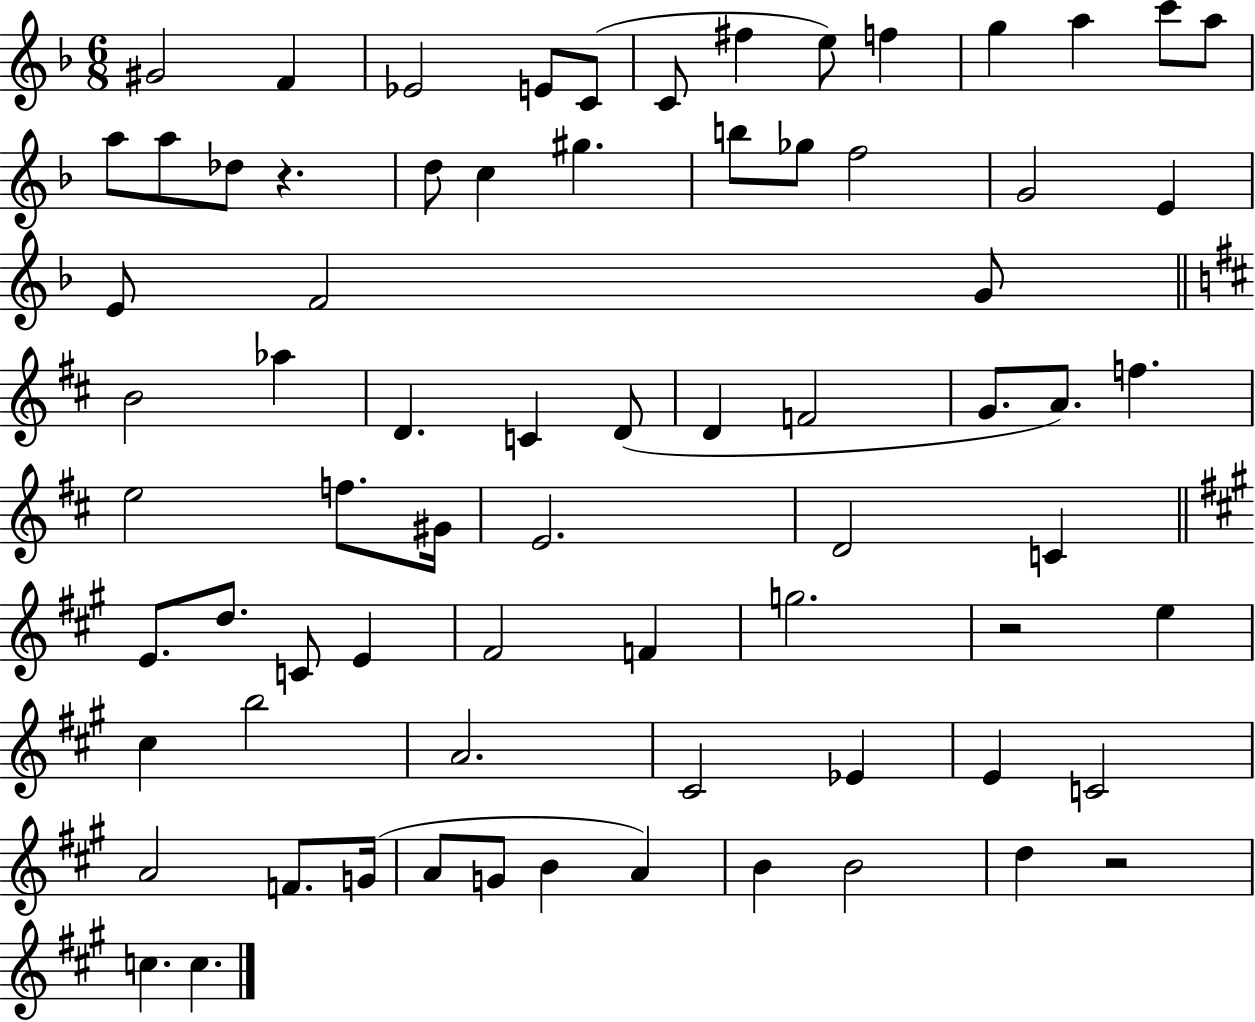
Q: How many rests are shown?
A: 3